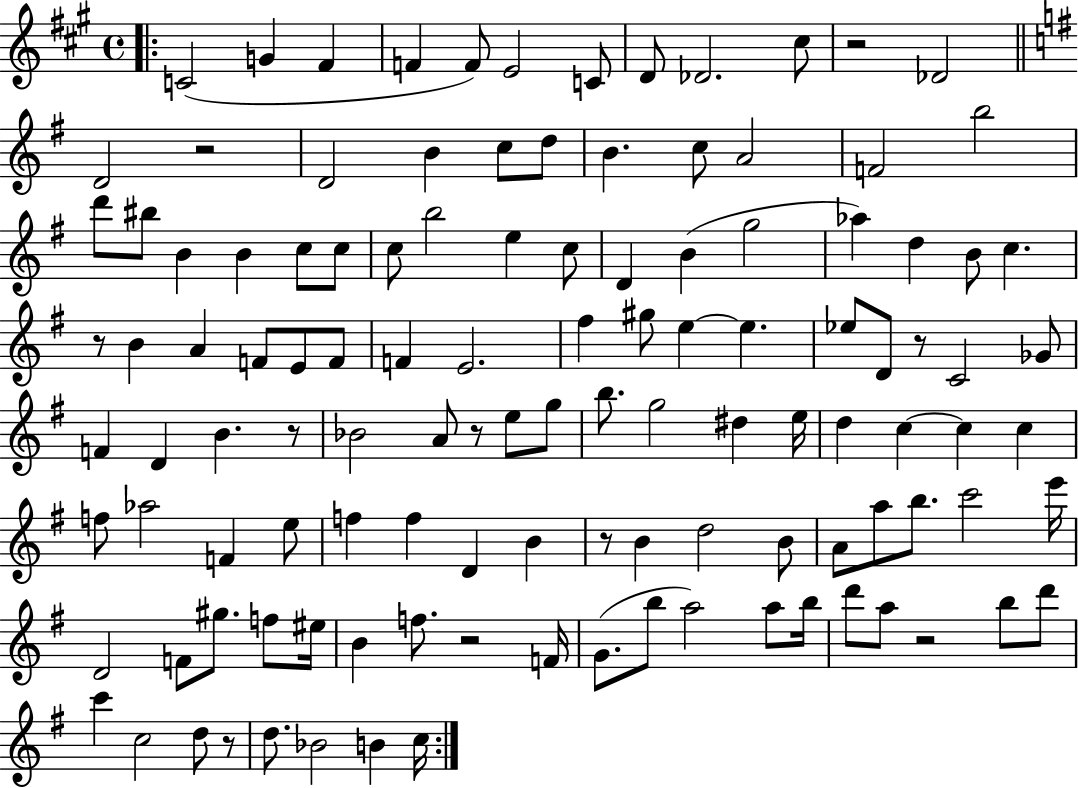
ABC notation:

X:1
T:
M:C
L:1/8
K:A
|: (=C4 =G2 F2 | =F2 =F) E4 =C | D _D6 c | z4 _D4 ||
K:G
D4 z4 | D4 B2 c d | B3 c A4 | =F4 b4 |
d' ^b =B2 =B2 c c | c b4 e2 c | D2 (B2 g4 | _a2) d2 B c3 |
z B2 A2 =F E =F | =F2 E6 | f2 ^g e2- e3 | _e D z C4 _G |
=F2 D2 B3 z | _B4 A z e g | b3/2 g4 ^d2 e/2 | d2 c2- c2 c2 |
=f _a4 =F2 e | =f2 =f2 D2 B2 | z B2 d4 B | A a b3/2 c'4 e'/2 |
D4 =F ^g3/2 =f ^e/2 | B2 =f3/2 z4 =F/2 | (G3/2 b a4) a b/2 | d' a z4 b d' |
c'2 c4 d z | d3/2 _B4 =B2 c/2 :|